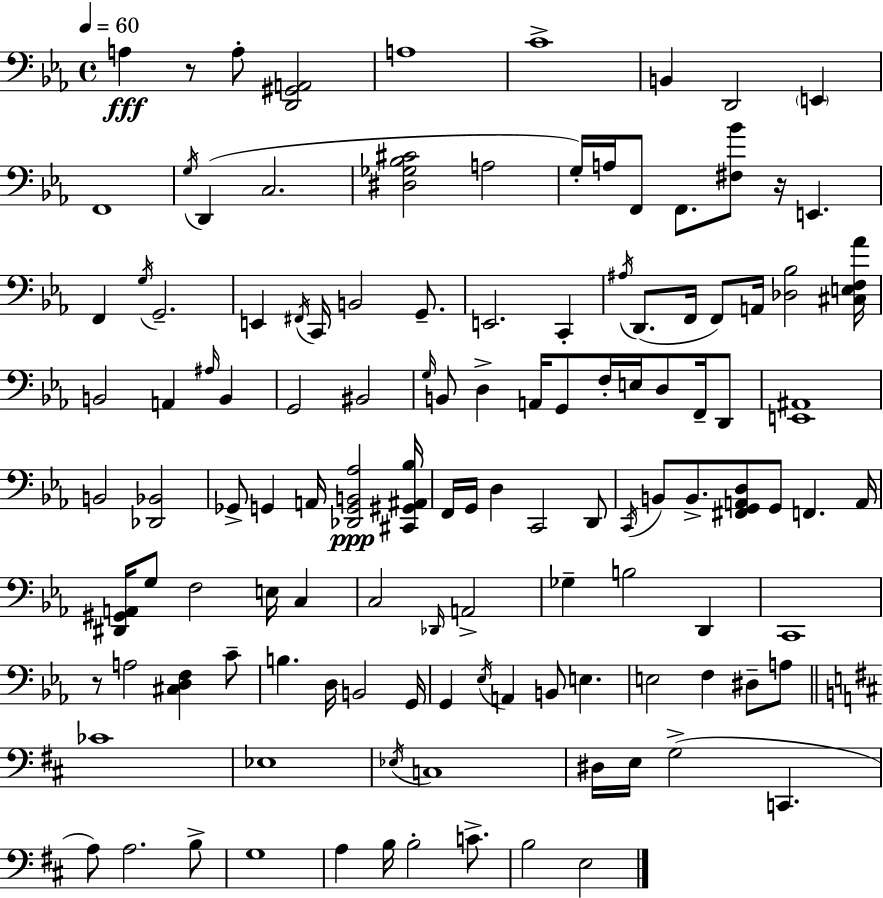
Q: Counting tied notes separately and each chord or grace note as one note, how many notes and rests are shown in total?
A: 122